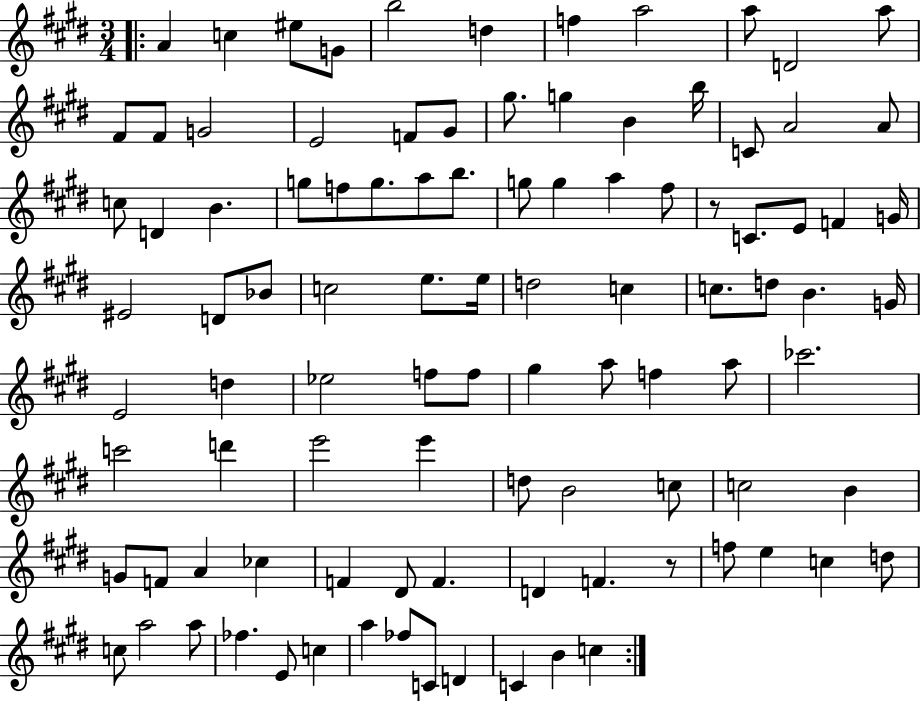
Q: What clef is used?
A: treble